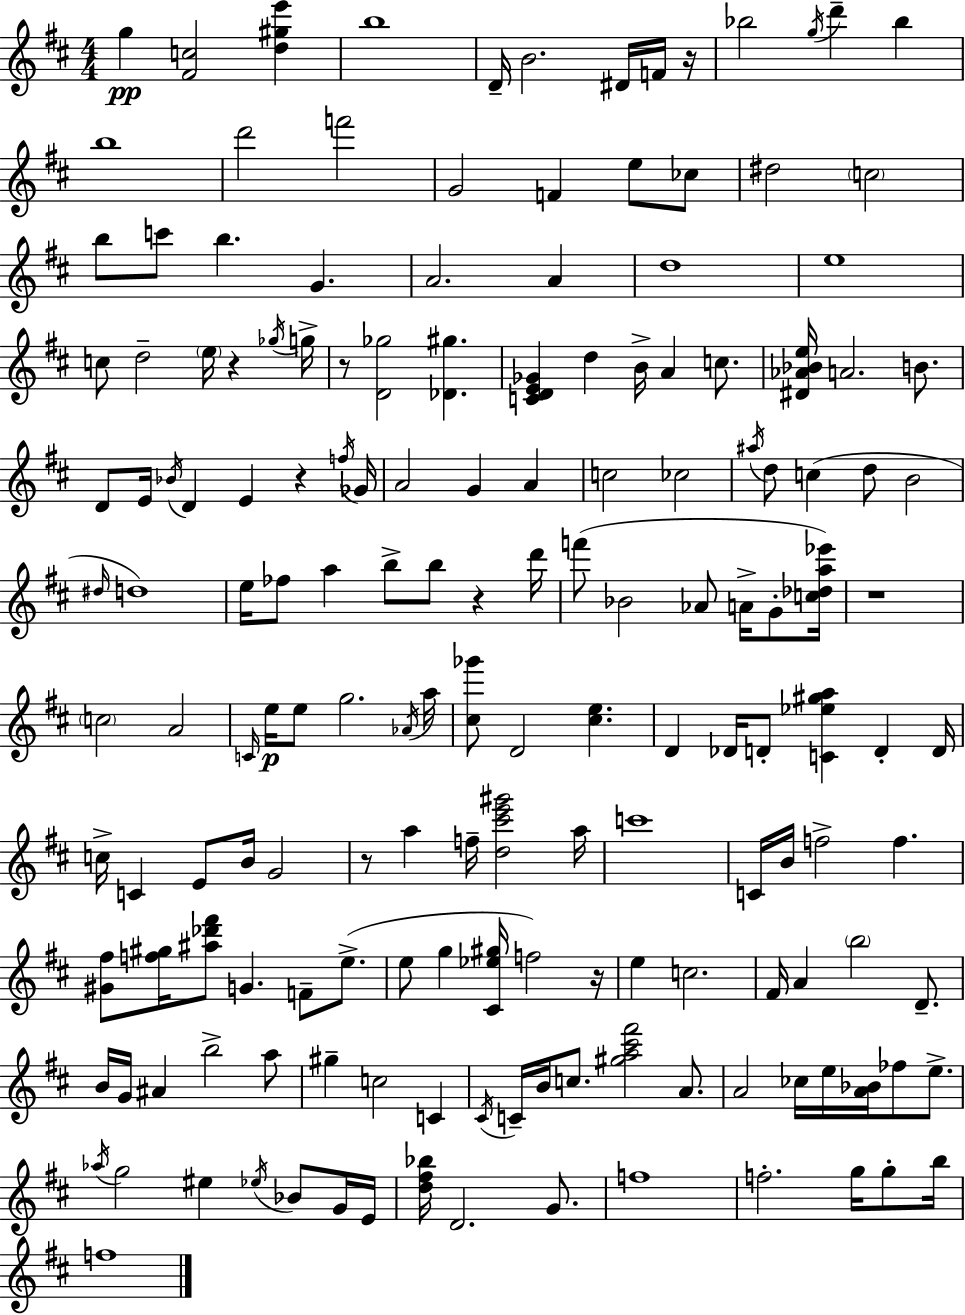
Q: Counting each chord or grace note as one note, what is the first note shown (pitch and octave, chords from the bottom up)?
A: G5